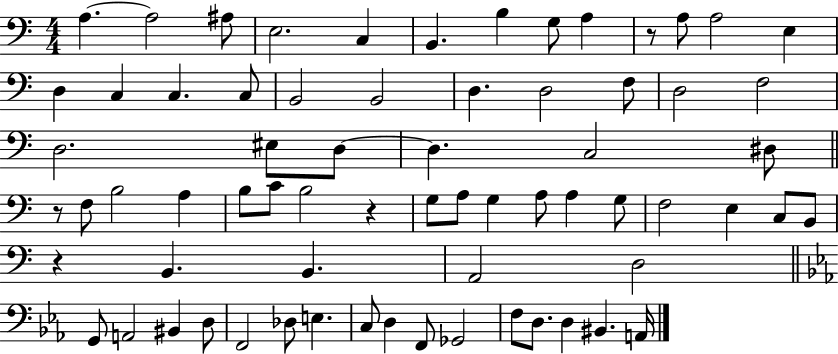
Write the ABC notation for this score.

X:1
T:
M:4/4
L:1/8
K:C clef=bass
A,3- A,4 ^A, | E,6 C,2 | B,,3 B,2 G, A,2 | z A, A,4 E,2 |
D,2 C,2 C,3 C, | B,,4 B,,4 | D,3 D,4 F, | D,4 F,4 |
D,6 ^E, D,- | D,3 C,4 ^D, ||
K:Am clef=bass
z F, B,4 A,2 | B, C B,4 z2 | G, A, G,2 A, A,2 G, | F,4 E,2 C, B,, |
z2 B,,3 B,,3 | A,,4 D,4 ||
K:Cm clef=bass
G,, =A,,4 ^B,,2 D, | F,,4 _D, =E,3 | C, D,2 F,, _G,,4 | F, D,3/2 D,2 ^B,,3 =A,,/2 |]